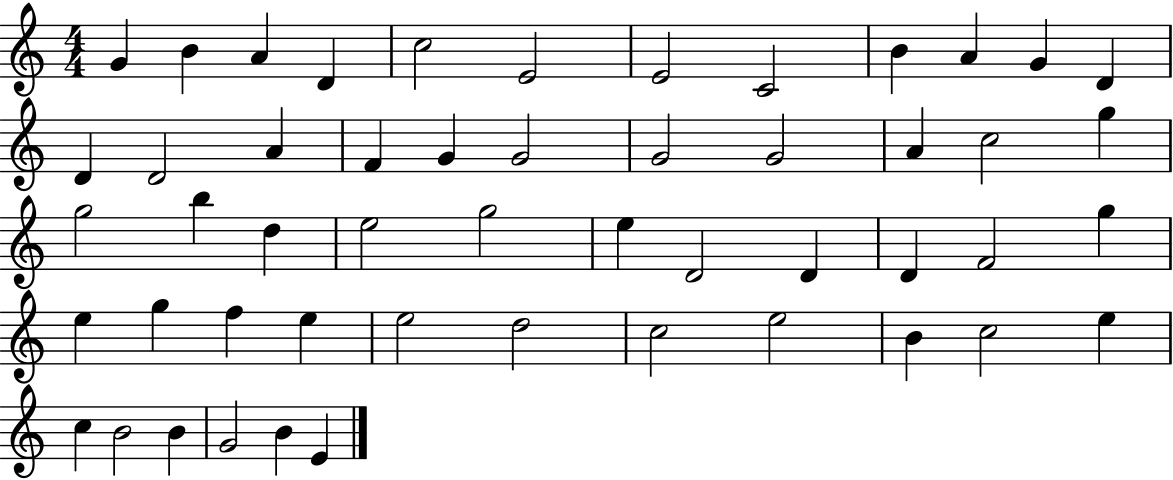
{
  \clef treble
  \numericTimeSignature
  \time 4/4
  \key c \major
  g'4 b'4 a'4 d'4 | c''2 e'2 | e'2 c'2 | b'4 a'4 g'4 d'4 | \break d'4 d'2 a'4 | f'4 g'4 g'2 | g'2 g'2 | a'4 c''2 g''4 | \break g''2 b''4 d''4 | e''2 g''2 | e''4 d'2 d'4 | d'4 f'2 g''4 | \break e''4 g''4 f''4 e''4 | e''2 d''2 | c''2 e''2 | b'4 c''2 e''4 | \break c''4 b'2 b'4 | g'2 b'4 e'4 | \bar "|."
}